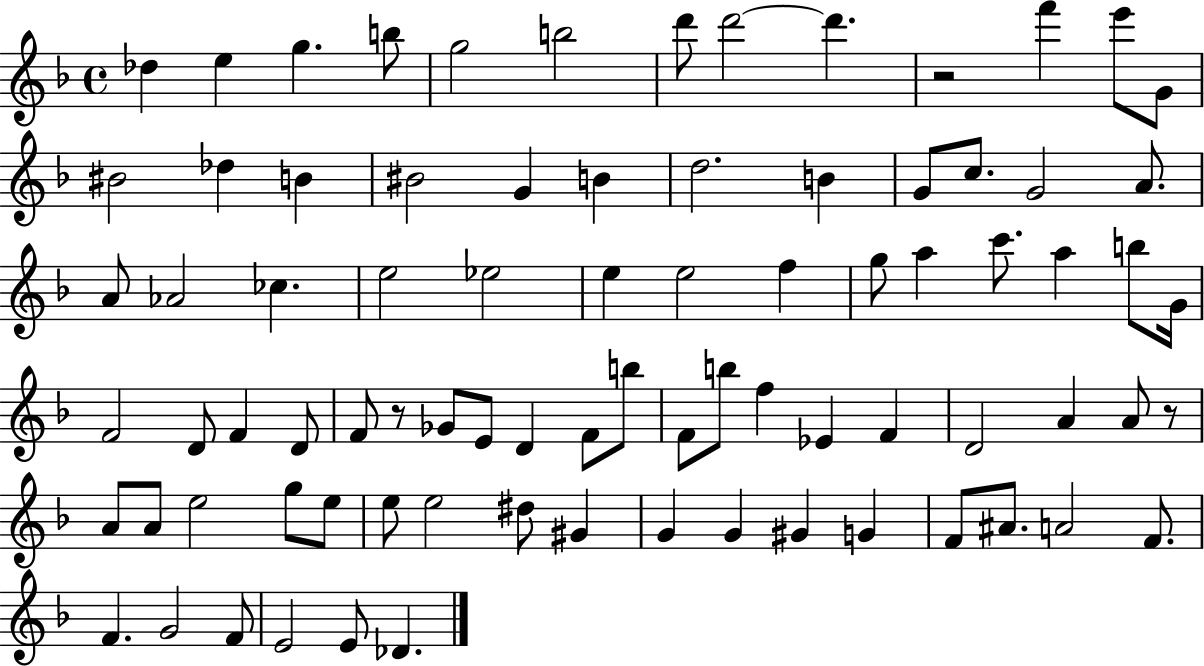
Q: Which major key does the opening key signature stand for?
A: F major